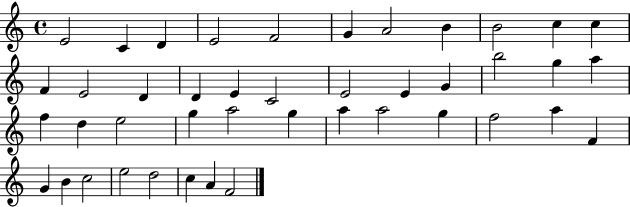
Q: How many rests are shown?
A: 0